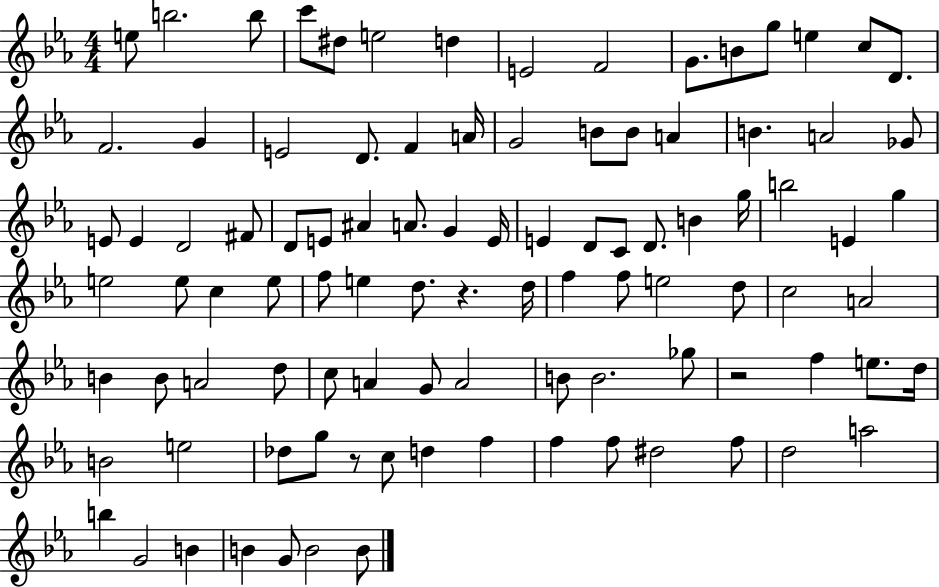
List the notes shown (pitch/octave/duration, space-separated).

E5/e B5/h. B5/e C6/e D#5/e E5/h D5/q E4/h F4/h G4/e. B4/e G5/e E5/q C5/e D4/e. F4/h. G4/q E4/h D4/e. F4/q A4/s G4/h B4/e B4/e A4/q B4/q. A4/h Gb4/e E4/e E4/q D4/h F#4/e D4/e E4/e A#4/q A4/e. G4/q E4/s E4/q D4/e C4/e D4/e. B4/q G5/s B5/h E4/q G5/q E5/h E5/e C5/q E5/e F5/e E5/q D5/e. R/q. D5/s F5/q F5/e E5/h D5/e C5/h A4/h B4/q B4/e A4/h D5/e C5/e A4/q G4/e A4/h B4/e B4/h. Gb5/e R/h F5/q E5/e. D5/s B4/h E5/h Db5/e G5/e R/e C5/e D5/q F5/q F5/q F5/e D#5/h F5/e D5/h A5/h B5/q G4/h B4/q B4/q G4/e B4/h B4/e